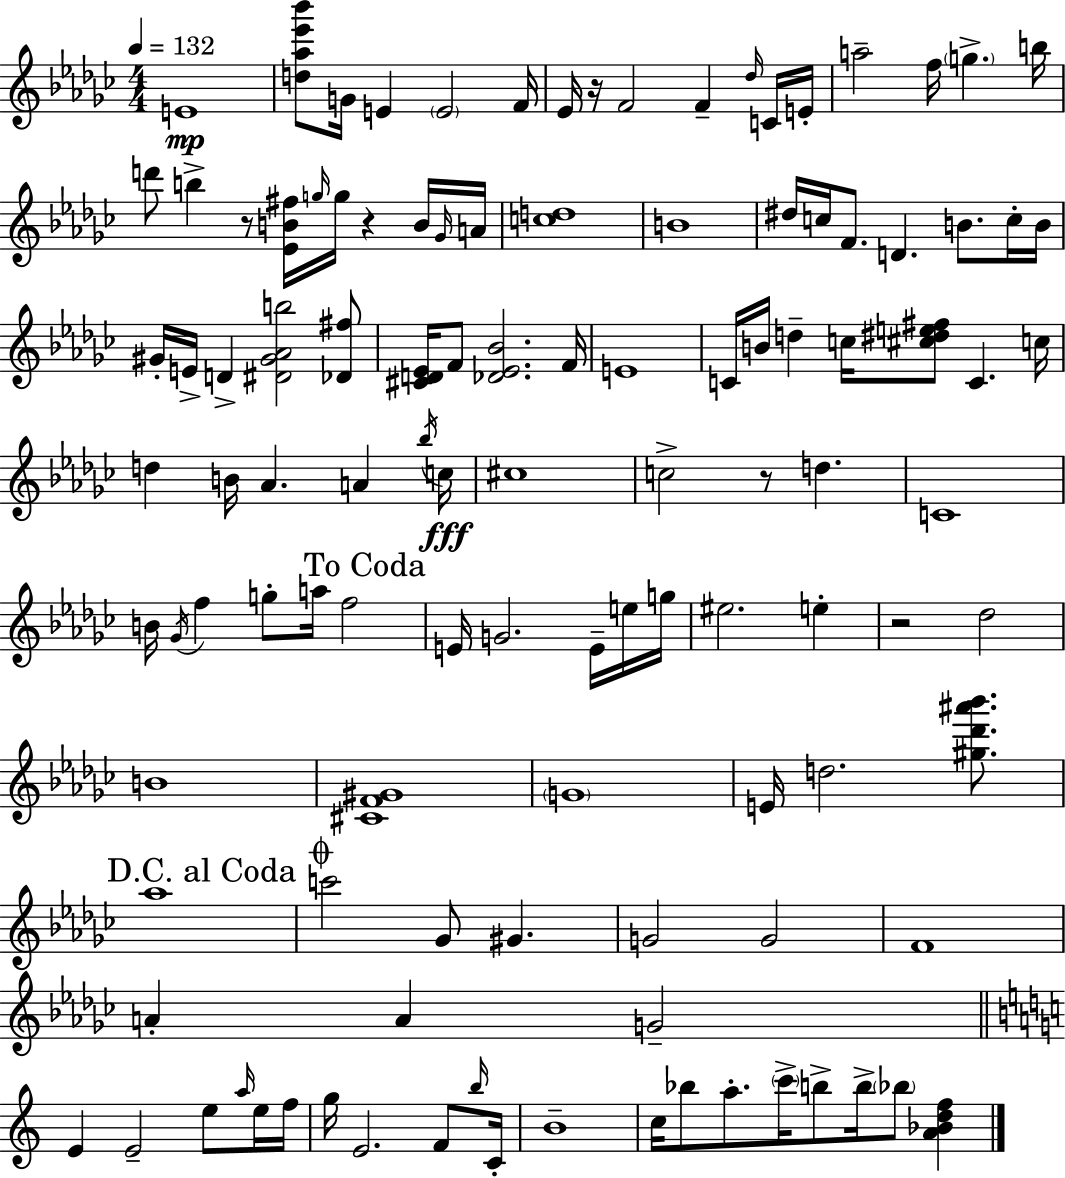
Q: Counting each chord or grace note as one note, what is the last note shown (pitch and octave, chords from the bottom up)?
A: [A4,Bb4,D5,F5]